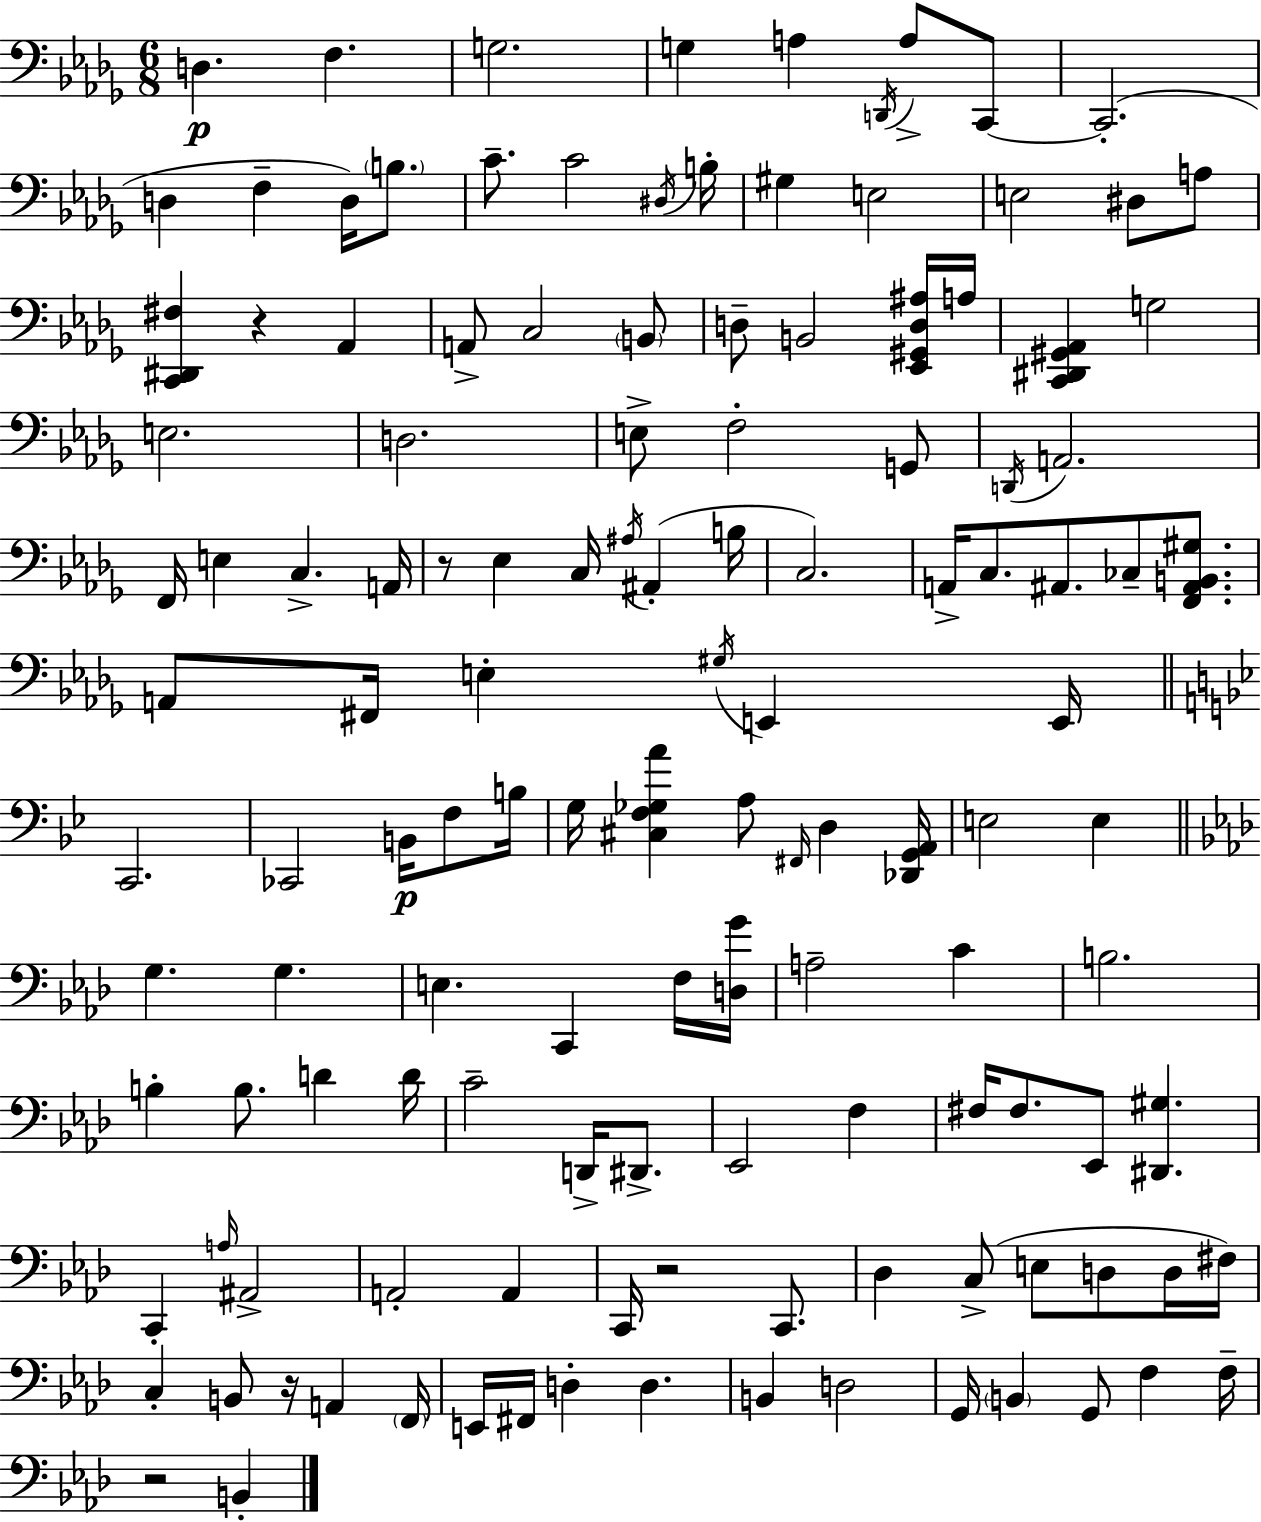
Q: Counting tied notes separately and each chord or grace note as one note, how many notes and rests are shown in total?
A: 130